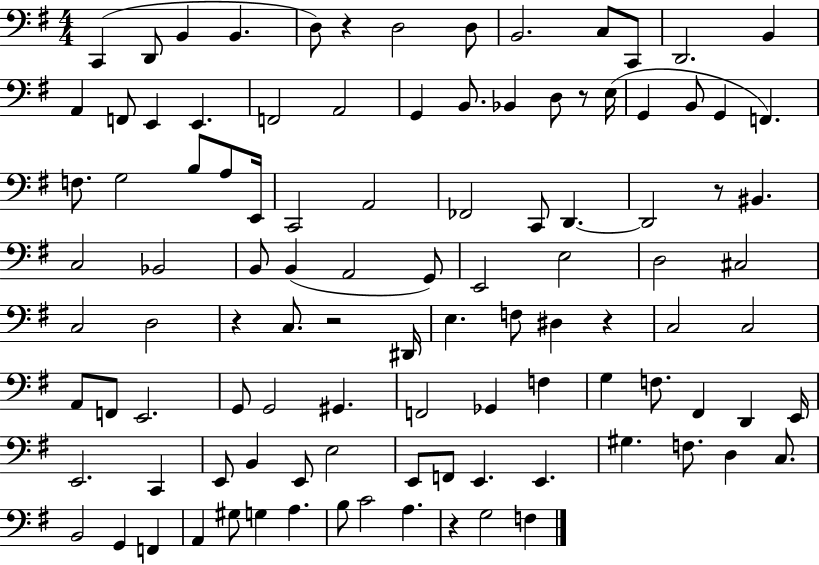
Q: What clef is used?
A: bass